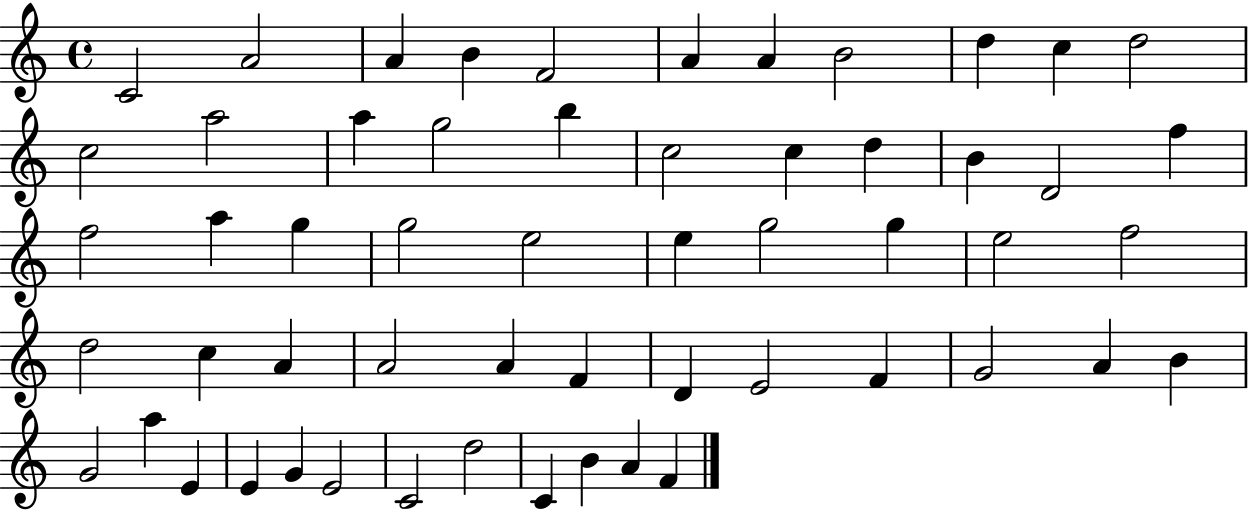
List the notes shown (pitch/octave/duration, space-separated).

C4/h A4/h A4/q B4/q F4/h A4/q A4/q B4/h D5/q C5/q D5/h C5/h A5/h A5/q G5/h B5/q C5/h C5/q D5/q B4/q D4/h F5/q F5/h A5/q G5/q G5/h E5/h E5/q G5/h G5/q E5/h F5/h D5/h C5/q A4/q A4/h A4/q F4/q D4/q E4/h F4/q G4/h A4/q B4/q G4/h A5/q E4/q E4/q G4/q E4/h C4/h D5/h C4/q B4/q A4/q F4/q